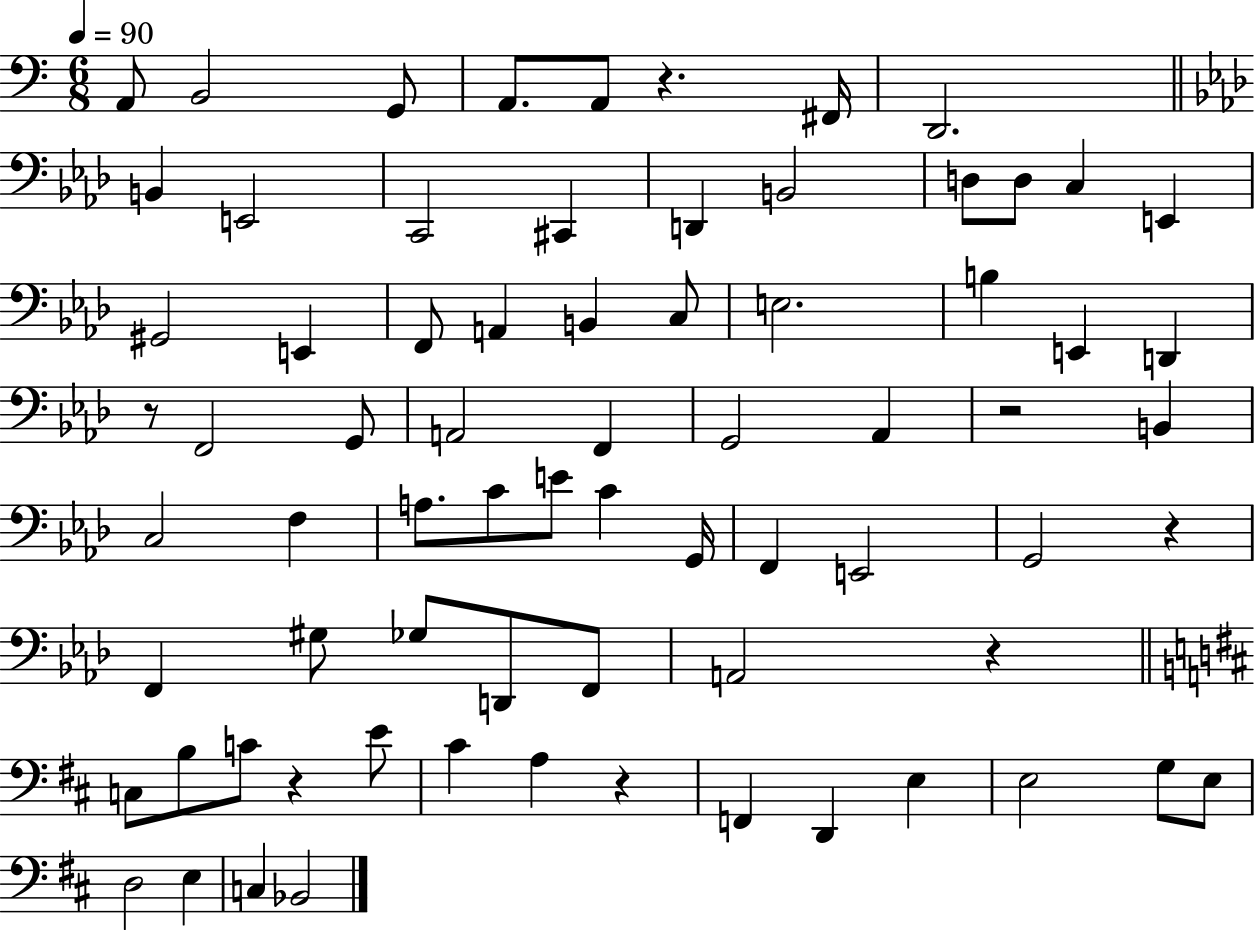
X:1
T:
M:6/8
L:1/8
Q:1/4=90
K:C clef=bass
A,, B,,4 G,, | A,,3/2 A,, z3 ^F,,/2 | D,,6 ||
K:Ab clef=bass
=B,,2 =E,,4 | C,,4 ^C,,2 | =D,,2 =B,,4 | =D, =D, C,2 =E,,2 |
^G,,4 =E,,2 | F,, =A,,2 =B,,2 C, | =E,6 | =B,2 =E,,2 =D,,2 |
z F,,4 G,, | =A,,4 F,,2 | G,,4 A,,2 | z4 =B,,2 |
C,4 F,2 | =A,3/2 C =E C2 G,,/2 | F,,2 =E,,4 | G,,4 z2 |
F,,2 ^G, _G, =D,, F,, | =A,,4 z2 ||
K:Bm clef=bass
=C, B, =C z2 E | C2 A,2 z2 | =F,,2 D,,2 E,2 | E,4 G, E, |
D,4 E,2 | =C,2 _B,,4 |]